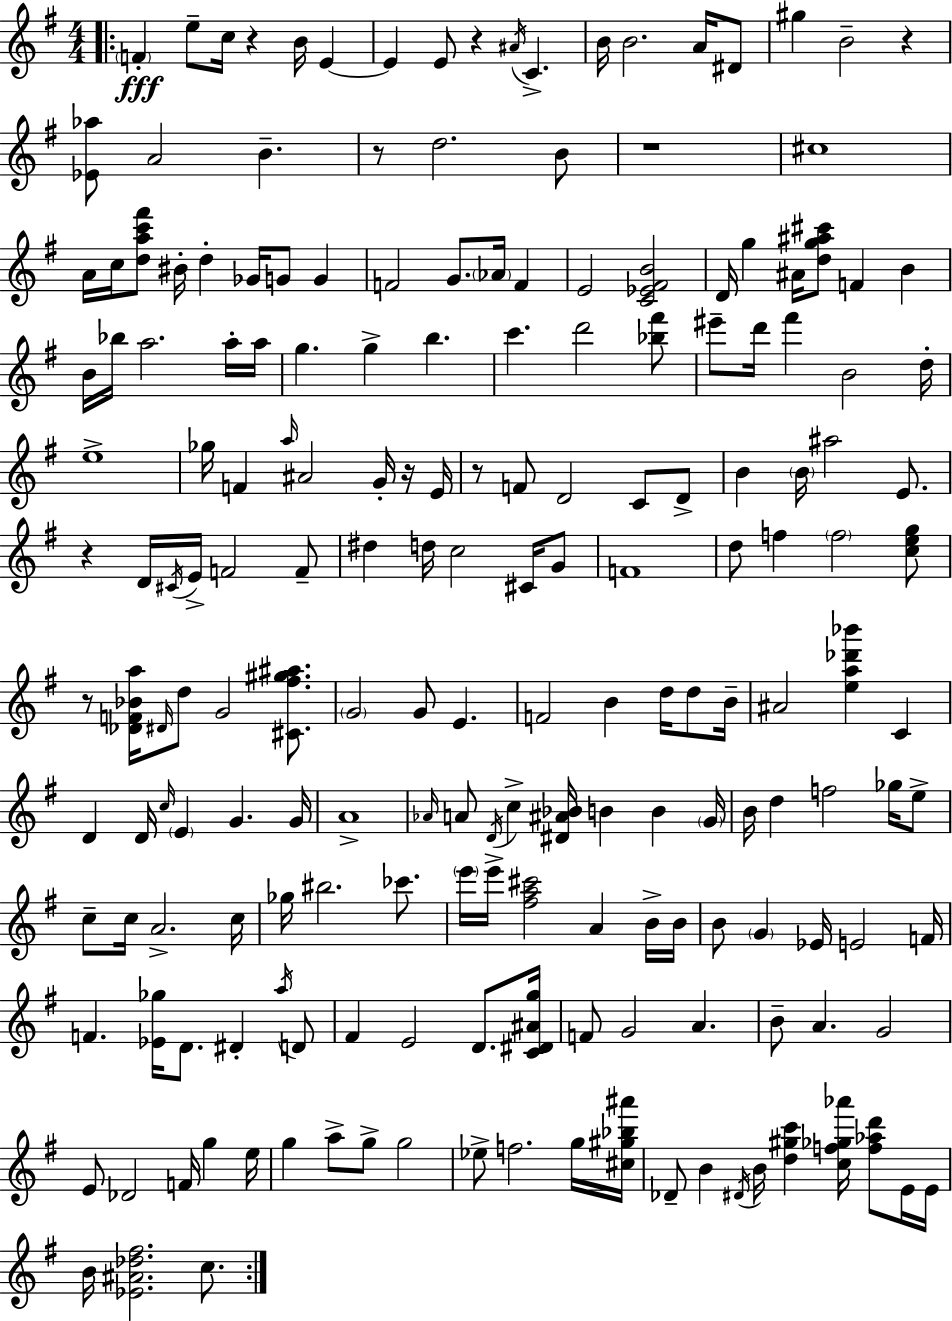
{
  \clef treble
  \numericTimeSignature
  \time 4/4
  \key e \minor
  \repeat volta 2 { \bar ".|:" \parenthesize f'4-.\fff e''8-- c''16 r4 b'16 e'4~ | e'4 e'8 r4 \acciaccatura { ais'16 } c'4.-> | b'16 b'2. a'16 dis'8 | gis''4 b'2-- r4 | \break <ees' aes''>8 a'2 b'4.-- | r8 d''2. b'8 | r1 | cis''1 | \break a'16 c''16 <d'' a'' c''' fis'''>8 bis'16-. d''4-. ges'16 g'8 g'4 | f'2 g'8. \parenthesize aes'16 f'4 | e'2 <c' ees' fis' b'>2 | d'16 g''4 ais'16 <d'' g'' ais'' cis'''>8 f'4 b'4 | \break b'16 bes''16 a''2. a''16-. a''16 | g''4. g''4-> b''4. | c'''4. d'''2 <bes'' fis'''>8 | eis'''8-- d'''16 fis'''4 b'2 d''16-. | \break e''1-> | ges''16 f'4 \grace { a''16 } ais'2 g'16-. r16 e'16 | r8 f'8 d'2 c'8 d'8-> | b'4 \parenthesize b'16 ais''2 e'8. | \break r4 d'16 \acciaccatura { cis'16 } e'16-> f'2 f'8-- | dis''4 d''16 c''2 cis'16 g'8 | f'1 | d''8 f''4 \parenthesize f''2 <c'' e'' g''>8 | \break r8 <des' f' bes' a''>16 \grace { dis'16 } d''8 g'2 <cis' fis'' gis'' ais''>8. | \parenthesize g'2 g'8 e'4. | f'2 b'4 d''16 d''8 b'16-- | ais'2 <e'' a'' des''' bes'''>4 c'4 | \break d'4 d'16 \grace { c''16 } \parenthesize e'4 g'4. g'16 | a'1-> | \grace { aes'16 } a'8 \acciaccatura { d'16 } c''4-> <dis' ais' bes'>16 b'4 b'4 \parenthesize g'16 | b'16 d''4 f''2 ges''16 e''8-> | \break c''8-- c''16 a'2.-> c''16 | ges''16 bis''2. ces'''8. | \parenthesize e'''16 e'''16-> <fis'' a'' cis'''>2 a'4 b'16-> b'16 | b'8 \parenthesize g'4 ees'16 e'2 f'16 | \break f'4. <ees' ges''>16 d'8. dis'4-. \acciaccatura { a''16 } d'8 | fis'4 e'2 d'8. <c' dis' ais' g''>16 | f'8 g'2 a'4. | b'8-- a'4. g'2 | \break e'8 des'2 f'16 g''4 e''16 | g''4 a''8-> g''8-> g''2 | ees''8-> f''2. g''16 <cis'' gis'' bes'' ais'''>16 | des'8-- b'4 \acciaccatura { dis'16 } b'16 <d'' gis'' c'''>4 <c'' f'' ges'' aes'''>16 <f'' aes'' d'''>8 e'16 e'16 | \break b'16 <ees' ais' des'' fis''>2. c''8. | }
}